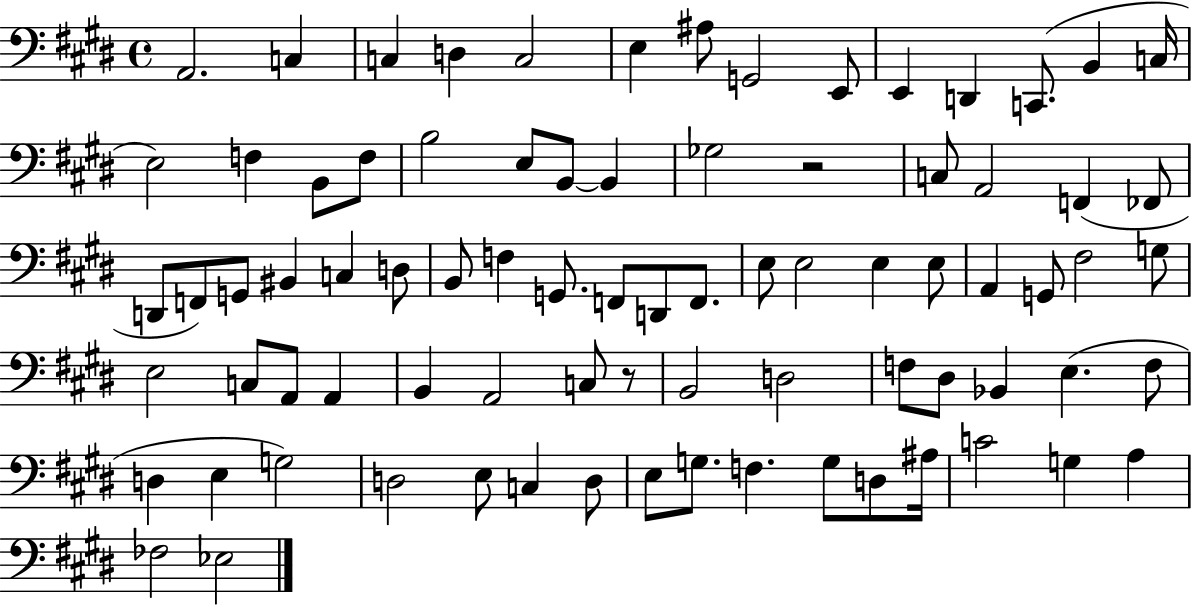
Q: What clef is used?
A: bass